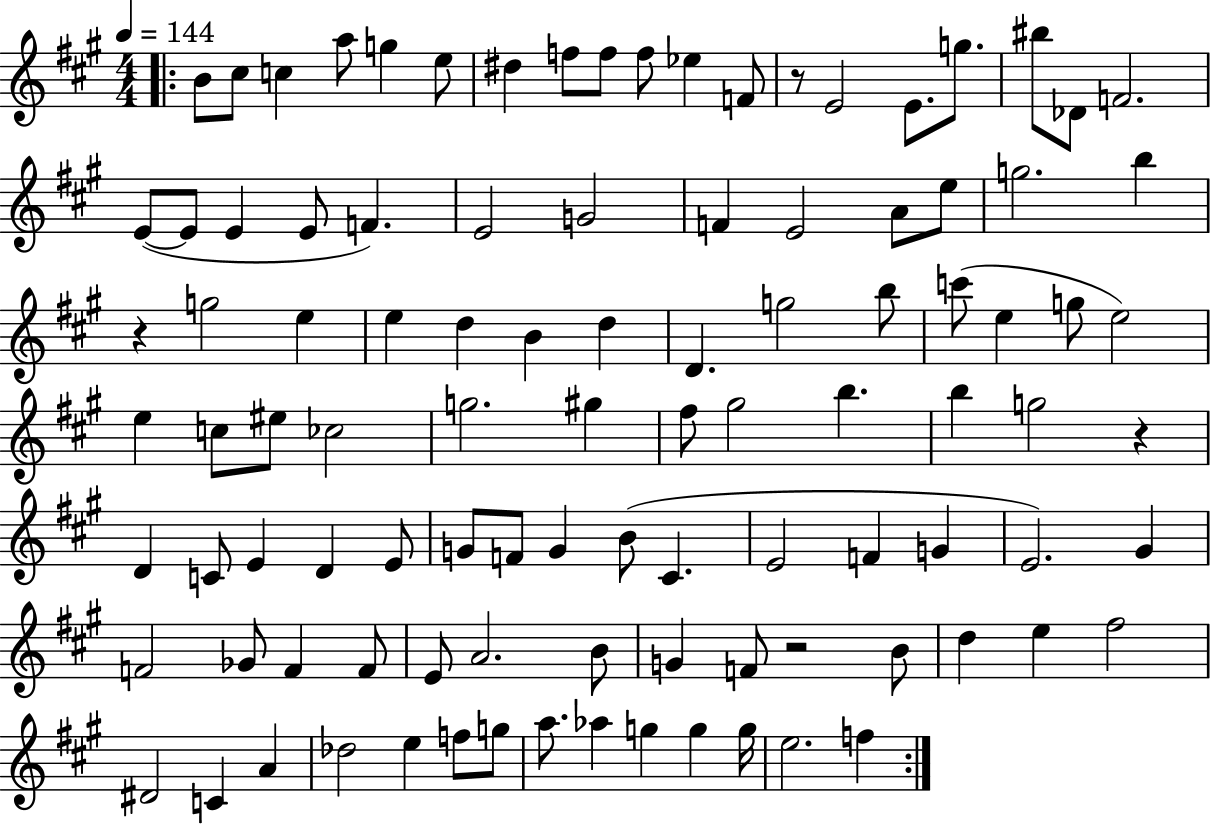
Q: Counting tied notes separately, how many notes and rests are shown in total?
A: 101